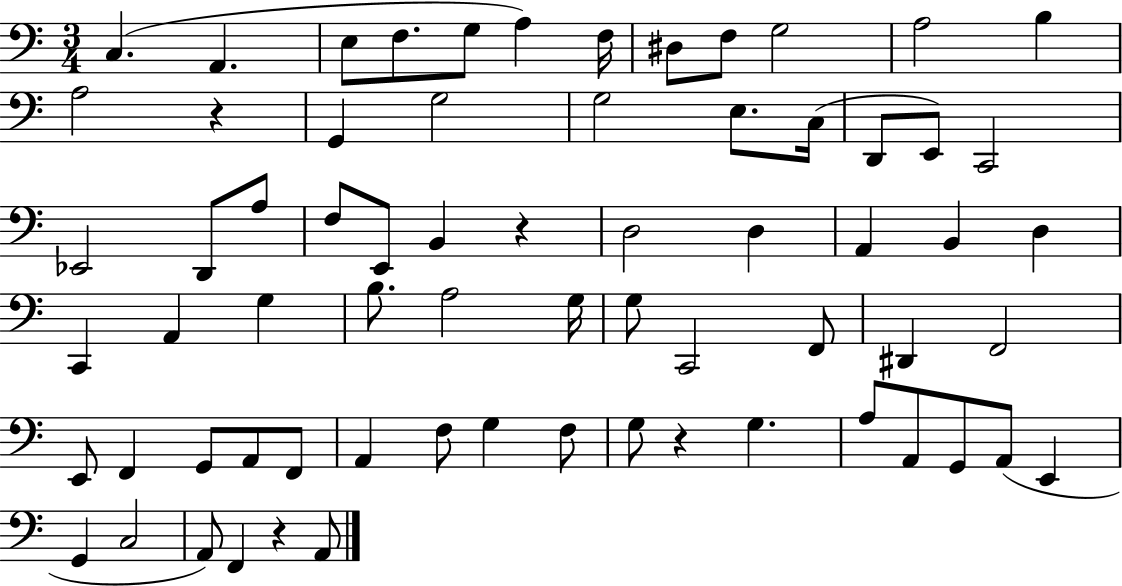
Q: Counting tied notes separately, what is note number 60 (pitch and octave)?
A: G2